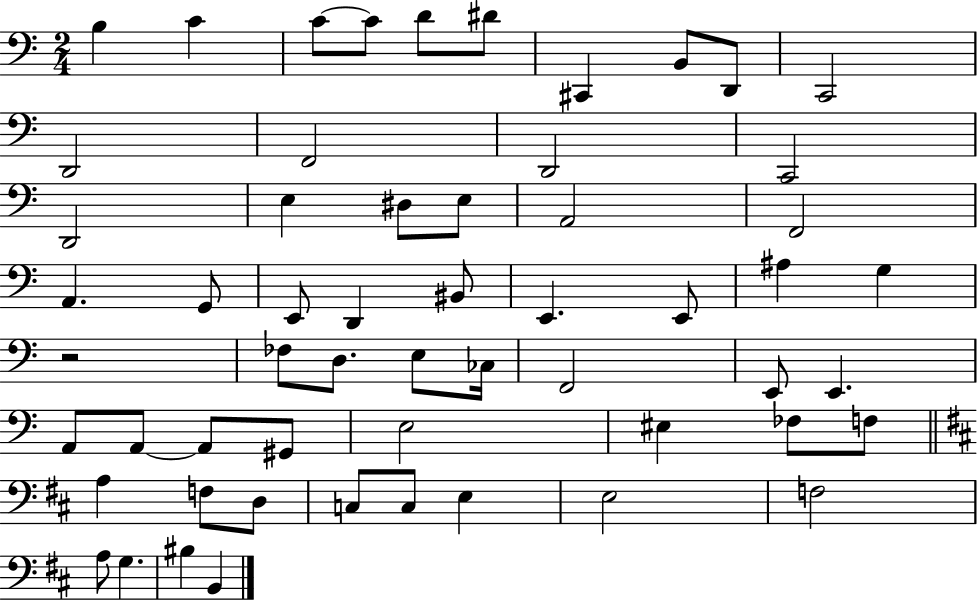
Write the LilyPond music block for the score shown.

{
  \clef bass
  \numericTimeSignature
  \time 2/4
  \key c \major
  b4 c'4 | c'8~ c'8 d'8 dis'8 | cis,4 b,8 d,8 | c,2 | \break d,2 | f,2 | d,2 | c,2 | \break d,2 | e4 dis8 e8 | a,2 | f,2 | \break a,4. g,8 | e,8 d,4 bis,8 | e,4. e,8 | ais4 g4 | \break r2 | fes8 d8. e8 ces16 | f,2 | e,8 e,4. | \break a,8 a,8~ a,8 gis,8 | e2 | eis4 fes8 f8 | \bar "||" \break \key d \major a4 f8 d8 | c8 c8 e4 | e2 | f2 | \break a8 g4. | bis4 b,4 | \bar "|."
}